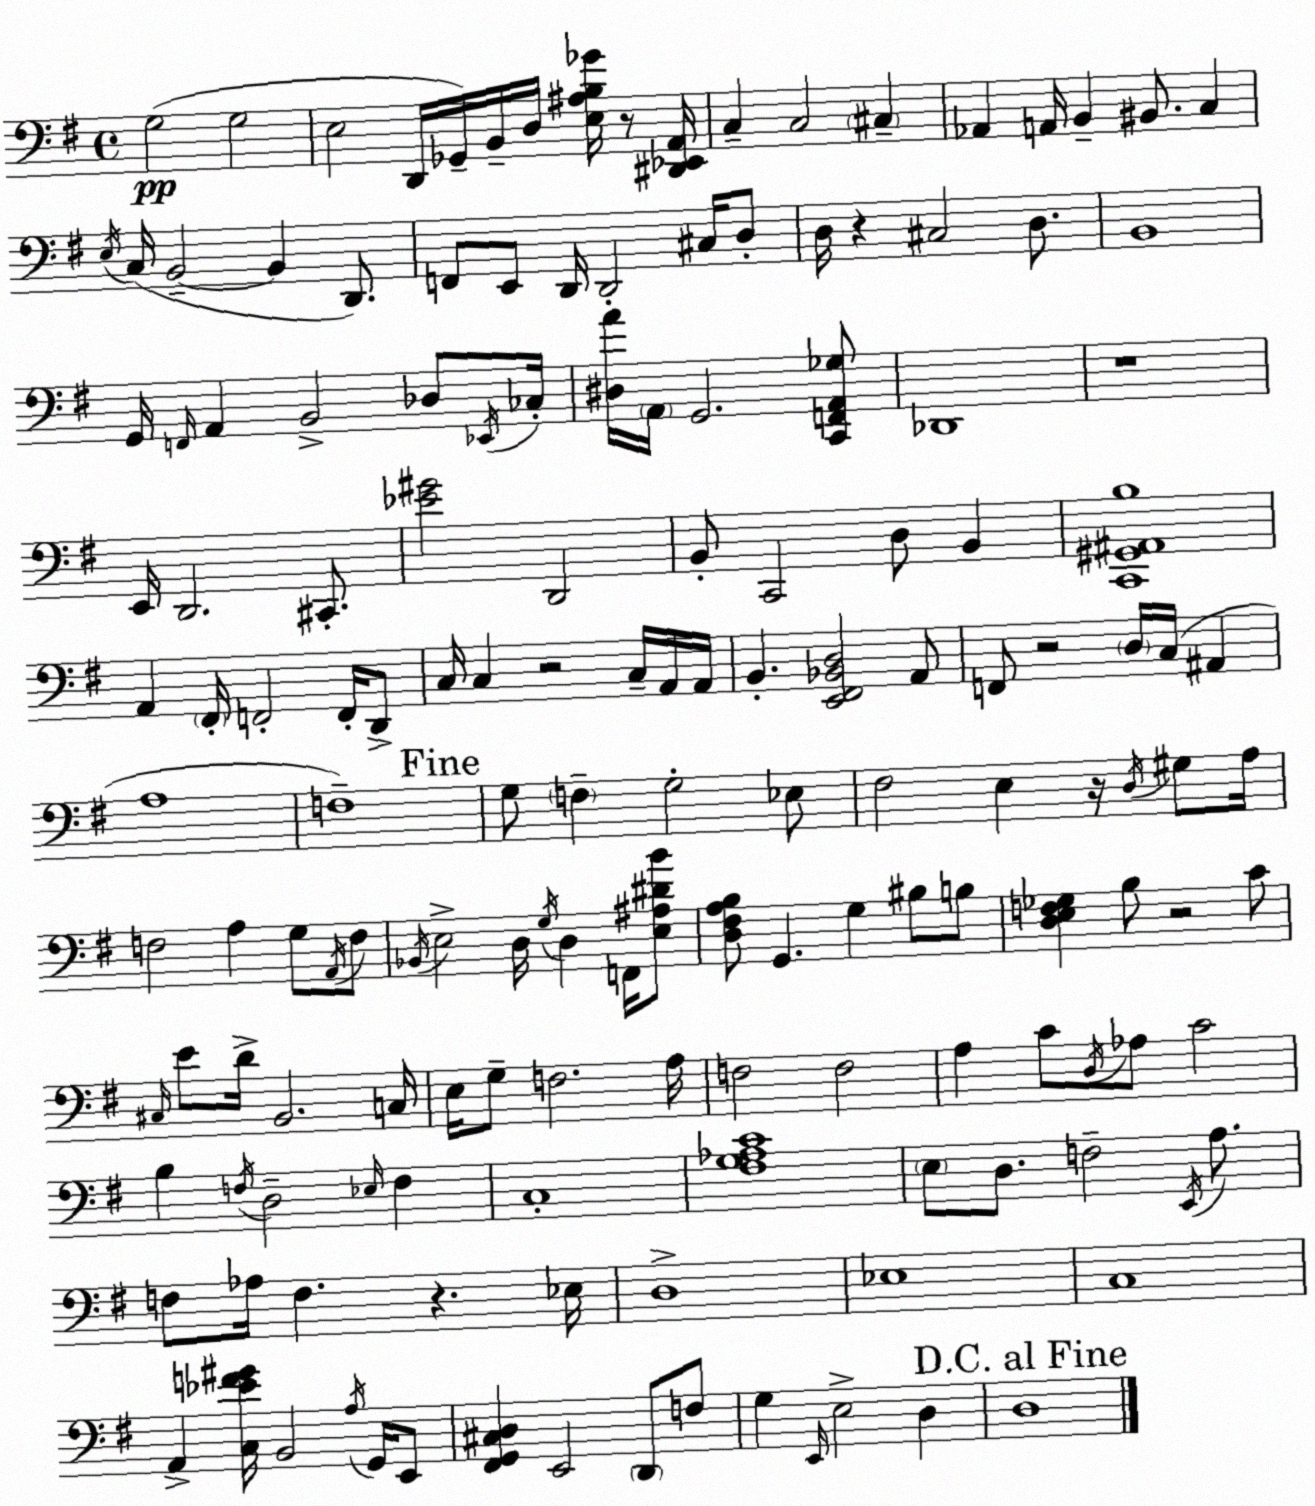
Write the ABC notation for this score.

X:1
T:
M:C
L:1/8
K:G clef=bass
(!pp!G,4 G,4 | E,4 D,,/2 !tenuto!_G,,/2) !tenuto!B,,/2 D,/2 [E,^A,B,_G]/2 z [^D,,_E,,=A,,]/2 | !tenuto!C,2 C,4 !tenuto!^C,2 | _A,,2 =A,,/2 !tenuto!B,,2 ^B,,3/2 C,2 |
{/E,/2} (C,/2 !tenuto!B,,4- B,,2 D,,3/2) | =F,, E,, D,,/2 .D,,4 ^C,/2 .D, | D,/2 z2 ^C,4 D,3/2 | B,,8 |
G,,/2 {=F,,/2} A,,2 !accent!B,,4 _D, {/_E,,/2} ._C,/2 | [^D,A]/2 A,,/2 G,,6 [C,,=F,,A,,_G,] | _D,,8 | z8 |
E,,/2 D,,6 .^C,,3/2 | [_E^G]4 D,,4 | .B,, C,,4 D, B,,2 | [C,,^G,,^A,,B,]8 |
A,,2 .F,,/2 .=F,,4 .=F,,/2 !accent!D,, | C,/2 C,2 z4 !tenuto!C,/2 A,,/2 A,,/2 | .B,,3 [E,,F,,_B,,D,]4 A,, | =F,, z4 D,/2 (C,/2 ^A,,2 |
A,8 | !tenuto!=F,8) "^Fine"| G, !tenuto!=F,2 .G,4 _E, | F,4 E,2 z/2 {/D,/2} ^G, A,/2 |
=F,4 A,2 G, {/A,,/2} =F, | {/_B,,/2} !accent!E,4 D,/2 {/G,/2} D,2 =F,,/2 [E,^A,^D=B] | [D,F,A,B,] G,,3 G,2 ^B, =B, | [D,E,=F,_G,]2 B, z4 C |
{^C,/2} E !accent!D/2 B,,6 =C,/2 | E,/2 !tenuto!G, =F,6 A,/2 | =F,4 =F,4 | A,2 C {/D,/2} _A, C4 |
B,2 {/=F,/2} !tenuto!D,4 {_E,/2} =F,2 | .C,8 | [F,G,_A,C]8 | E, D,3/2 !tenuto!=F,4 {/E,,/2} A,3/2 |
=F, _A,/2 =F,3 z3 _E,/2 | !accent!D,8 | _E,8 | C,8 |
!accent!A,,2 [C,_E=F^G]/2 B,,4 {/A,/2} =G,,/2 =E,, | [F,,G,,^C,D,]2 E,,4 D,, =F, | G,2 {E,,/2} !accent!E,4 D,2 | D,8 "^D.C. al Fine"|]